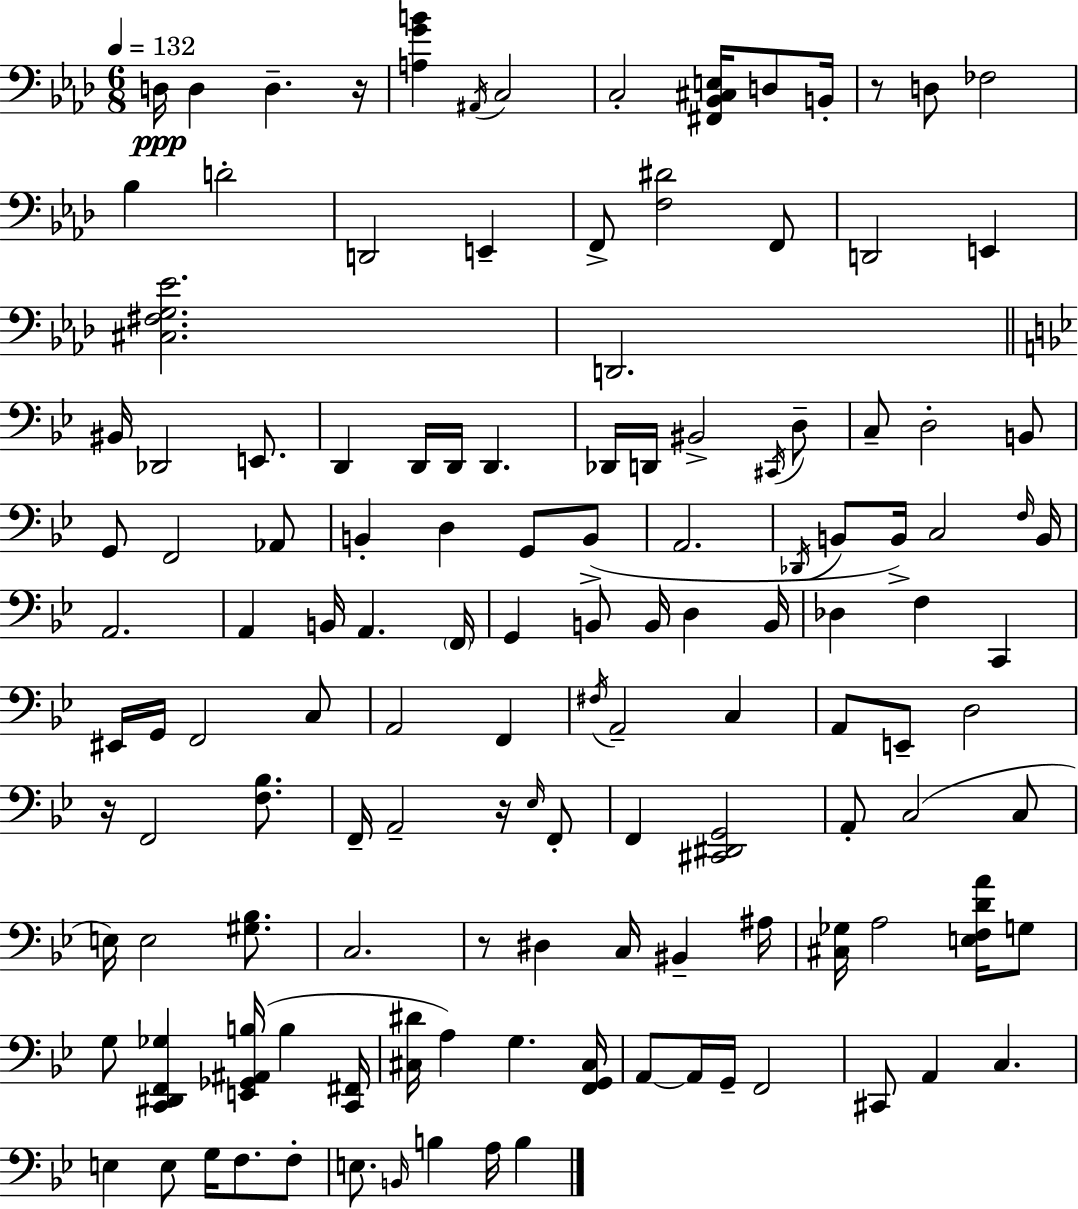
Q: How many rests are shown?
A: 5